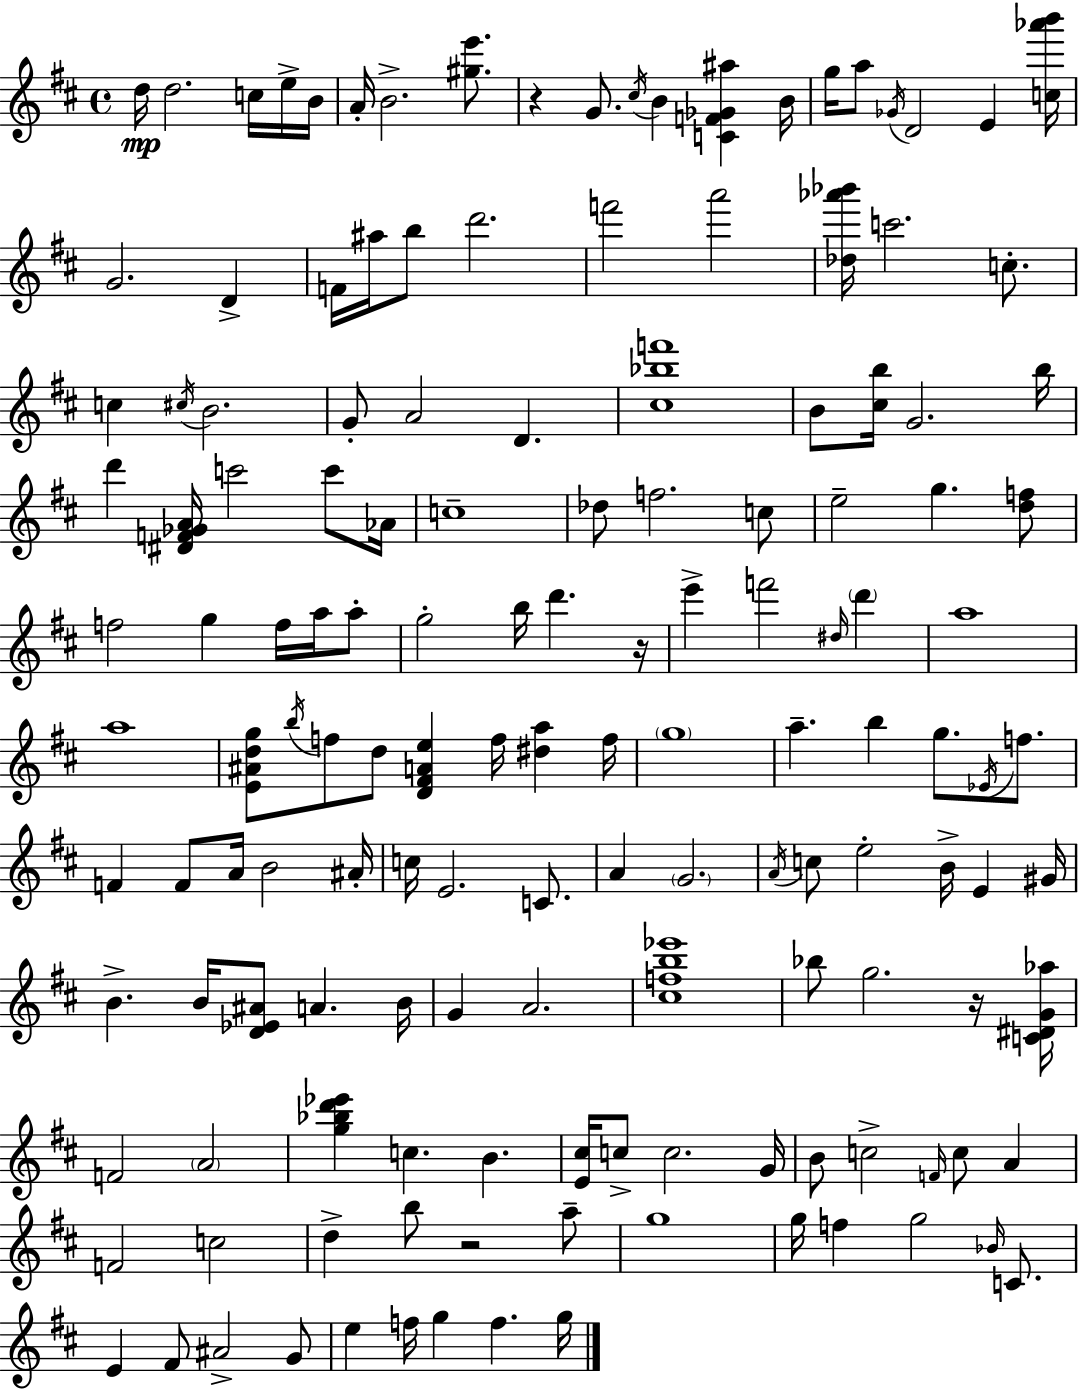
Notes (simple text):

D5/s D5/h. C5/s E5/s B4/s A4/s B4/h. [G#5,E6]/e. R/q G4/e. {C#5/s} B4/q [C4,F4,Gb4,A#5]/q B4/s G5/s A5/e {Gb4/s} D4/h E4/q [C5,Ab6,B6]/s G4/h. D4/q F4/s A#5/s B5/e D6/h. F6/h A6/h [Db5,Ab6,Bb6]/s C6/h. C5/e. C5/q {C#5/s} B4/h. G4/e A4/h D4/q. [C#5,Bb5,F6]/w B4/e [C#5,B5]/s G4/h. B5/s D6/q [D#4,F4,Gb4,A4]/s C6/h C6/e Ab4/s C5/w Db5/e F5/h. C5/e E5/h G5/q. [D5,F5]/e F5/h G5/q F5/s A5/s A5/e G5/h B5/s D6/q. R/s E6/q F6/h {D#5/s} D6/q A5/w A5/w [E4,A#4,D5,G5]/e {B5/s} F5/e D5/e [D4,F#4,A4,E5]/q F5/s [D#5,A5]/q F5/s G5/w A5/q. B5/q G5/e. {Eb4/s} F5/e. F4/q F4/e A4/s B4/h A#4/s C5/s E4/h. C4/e. A4/q G4/h. {A4/s} C5/e E5/h B4/s E4/q G#4/s B4/q. B4/s [D4,Eb4,A#4]/e A4/q. B4/s G4/q A4/h. [C#5,F5,B5,Eb6]/w Bb5/e G5/h. R/s [C4,D#4,G4,Ab5]/s F4/h A4/h [G5,Bb5,D6,Eb6]/q C5/q. B4/q. [E4,C#5]/s C5/e C5/h. G4/s B4/e C5/h {F4/s} C5/e A4/q F4/h C5/h D5/q B5/e R/h A5/e G5/w G5/s F5/q G5/h {Bb4/s} C4/e. E4/q F#4/e A#4/h G4/e E5/q F5/s G5/q F5/q. G5/s